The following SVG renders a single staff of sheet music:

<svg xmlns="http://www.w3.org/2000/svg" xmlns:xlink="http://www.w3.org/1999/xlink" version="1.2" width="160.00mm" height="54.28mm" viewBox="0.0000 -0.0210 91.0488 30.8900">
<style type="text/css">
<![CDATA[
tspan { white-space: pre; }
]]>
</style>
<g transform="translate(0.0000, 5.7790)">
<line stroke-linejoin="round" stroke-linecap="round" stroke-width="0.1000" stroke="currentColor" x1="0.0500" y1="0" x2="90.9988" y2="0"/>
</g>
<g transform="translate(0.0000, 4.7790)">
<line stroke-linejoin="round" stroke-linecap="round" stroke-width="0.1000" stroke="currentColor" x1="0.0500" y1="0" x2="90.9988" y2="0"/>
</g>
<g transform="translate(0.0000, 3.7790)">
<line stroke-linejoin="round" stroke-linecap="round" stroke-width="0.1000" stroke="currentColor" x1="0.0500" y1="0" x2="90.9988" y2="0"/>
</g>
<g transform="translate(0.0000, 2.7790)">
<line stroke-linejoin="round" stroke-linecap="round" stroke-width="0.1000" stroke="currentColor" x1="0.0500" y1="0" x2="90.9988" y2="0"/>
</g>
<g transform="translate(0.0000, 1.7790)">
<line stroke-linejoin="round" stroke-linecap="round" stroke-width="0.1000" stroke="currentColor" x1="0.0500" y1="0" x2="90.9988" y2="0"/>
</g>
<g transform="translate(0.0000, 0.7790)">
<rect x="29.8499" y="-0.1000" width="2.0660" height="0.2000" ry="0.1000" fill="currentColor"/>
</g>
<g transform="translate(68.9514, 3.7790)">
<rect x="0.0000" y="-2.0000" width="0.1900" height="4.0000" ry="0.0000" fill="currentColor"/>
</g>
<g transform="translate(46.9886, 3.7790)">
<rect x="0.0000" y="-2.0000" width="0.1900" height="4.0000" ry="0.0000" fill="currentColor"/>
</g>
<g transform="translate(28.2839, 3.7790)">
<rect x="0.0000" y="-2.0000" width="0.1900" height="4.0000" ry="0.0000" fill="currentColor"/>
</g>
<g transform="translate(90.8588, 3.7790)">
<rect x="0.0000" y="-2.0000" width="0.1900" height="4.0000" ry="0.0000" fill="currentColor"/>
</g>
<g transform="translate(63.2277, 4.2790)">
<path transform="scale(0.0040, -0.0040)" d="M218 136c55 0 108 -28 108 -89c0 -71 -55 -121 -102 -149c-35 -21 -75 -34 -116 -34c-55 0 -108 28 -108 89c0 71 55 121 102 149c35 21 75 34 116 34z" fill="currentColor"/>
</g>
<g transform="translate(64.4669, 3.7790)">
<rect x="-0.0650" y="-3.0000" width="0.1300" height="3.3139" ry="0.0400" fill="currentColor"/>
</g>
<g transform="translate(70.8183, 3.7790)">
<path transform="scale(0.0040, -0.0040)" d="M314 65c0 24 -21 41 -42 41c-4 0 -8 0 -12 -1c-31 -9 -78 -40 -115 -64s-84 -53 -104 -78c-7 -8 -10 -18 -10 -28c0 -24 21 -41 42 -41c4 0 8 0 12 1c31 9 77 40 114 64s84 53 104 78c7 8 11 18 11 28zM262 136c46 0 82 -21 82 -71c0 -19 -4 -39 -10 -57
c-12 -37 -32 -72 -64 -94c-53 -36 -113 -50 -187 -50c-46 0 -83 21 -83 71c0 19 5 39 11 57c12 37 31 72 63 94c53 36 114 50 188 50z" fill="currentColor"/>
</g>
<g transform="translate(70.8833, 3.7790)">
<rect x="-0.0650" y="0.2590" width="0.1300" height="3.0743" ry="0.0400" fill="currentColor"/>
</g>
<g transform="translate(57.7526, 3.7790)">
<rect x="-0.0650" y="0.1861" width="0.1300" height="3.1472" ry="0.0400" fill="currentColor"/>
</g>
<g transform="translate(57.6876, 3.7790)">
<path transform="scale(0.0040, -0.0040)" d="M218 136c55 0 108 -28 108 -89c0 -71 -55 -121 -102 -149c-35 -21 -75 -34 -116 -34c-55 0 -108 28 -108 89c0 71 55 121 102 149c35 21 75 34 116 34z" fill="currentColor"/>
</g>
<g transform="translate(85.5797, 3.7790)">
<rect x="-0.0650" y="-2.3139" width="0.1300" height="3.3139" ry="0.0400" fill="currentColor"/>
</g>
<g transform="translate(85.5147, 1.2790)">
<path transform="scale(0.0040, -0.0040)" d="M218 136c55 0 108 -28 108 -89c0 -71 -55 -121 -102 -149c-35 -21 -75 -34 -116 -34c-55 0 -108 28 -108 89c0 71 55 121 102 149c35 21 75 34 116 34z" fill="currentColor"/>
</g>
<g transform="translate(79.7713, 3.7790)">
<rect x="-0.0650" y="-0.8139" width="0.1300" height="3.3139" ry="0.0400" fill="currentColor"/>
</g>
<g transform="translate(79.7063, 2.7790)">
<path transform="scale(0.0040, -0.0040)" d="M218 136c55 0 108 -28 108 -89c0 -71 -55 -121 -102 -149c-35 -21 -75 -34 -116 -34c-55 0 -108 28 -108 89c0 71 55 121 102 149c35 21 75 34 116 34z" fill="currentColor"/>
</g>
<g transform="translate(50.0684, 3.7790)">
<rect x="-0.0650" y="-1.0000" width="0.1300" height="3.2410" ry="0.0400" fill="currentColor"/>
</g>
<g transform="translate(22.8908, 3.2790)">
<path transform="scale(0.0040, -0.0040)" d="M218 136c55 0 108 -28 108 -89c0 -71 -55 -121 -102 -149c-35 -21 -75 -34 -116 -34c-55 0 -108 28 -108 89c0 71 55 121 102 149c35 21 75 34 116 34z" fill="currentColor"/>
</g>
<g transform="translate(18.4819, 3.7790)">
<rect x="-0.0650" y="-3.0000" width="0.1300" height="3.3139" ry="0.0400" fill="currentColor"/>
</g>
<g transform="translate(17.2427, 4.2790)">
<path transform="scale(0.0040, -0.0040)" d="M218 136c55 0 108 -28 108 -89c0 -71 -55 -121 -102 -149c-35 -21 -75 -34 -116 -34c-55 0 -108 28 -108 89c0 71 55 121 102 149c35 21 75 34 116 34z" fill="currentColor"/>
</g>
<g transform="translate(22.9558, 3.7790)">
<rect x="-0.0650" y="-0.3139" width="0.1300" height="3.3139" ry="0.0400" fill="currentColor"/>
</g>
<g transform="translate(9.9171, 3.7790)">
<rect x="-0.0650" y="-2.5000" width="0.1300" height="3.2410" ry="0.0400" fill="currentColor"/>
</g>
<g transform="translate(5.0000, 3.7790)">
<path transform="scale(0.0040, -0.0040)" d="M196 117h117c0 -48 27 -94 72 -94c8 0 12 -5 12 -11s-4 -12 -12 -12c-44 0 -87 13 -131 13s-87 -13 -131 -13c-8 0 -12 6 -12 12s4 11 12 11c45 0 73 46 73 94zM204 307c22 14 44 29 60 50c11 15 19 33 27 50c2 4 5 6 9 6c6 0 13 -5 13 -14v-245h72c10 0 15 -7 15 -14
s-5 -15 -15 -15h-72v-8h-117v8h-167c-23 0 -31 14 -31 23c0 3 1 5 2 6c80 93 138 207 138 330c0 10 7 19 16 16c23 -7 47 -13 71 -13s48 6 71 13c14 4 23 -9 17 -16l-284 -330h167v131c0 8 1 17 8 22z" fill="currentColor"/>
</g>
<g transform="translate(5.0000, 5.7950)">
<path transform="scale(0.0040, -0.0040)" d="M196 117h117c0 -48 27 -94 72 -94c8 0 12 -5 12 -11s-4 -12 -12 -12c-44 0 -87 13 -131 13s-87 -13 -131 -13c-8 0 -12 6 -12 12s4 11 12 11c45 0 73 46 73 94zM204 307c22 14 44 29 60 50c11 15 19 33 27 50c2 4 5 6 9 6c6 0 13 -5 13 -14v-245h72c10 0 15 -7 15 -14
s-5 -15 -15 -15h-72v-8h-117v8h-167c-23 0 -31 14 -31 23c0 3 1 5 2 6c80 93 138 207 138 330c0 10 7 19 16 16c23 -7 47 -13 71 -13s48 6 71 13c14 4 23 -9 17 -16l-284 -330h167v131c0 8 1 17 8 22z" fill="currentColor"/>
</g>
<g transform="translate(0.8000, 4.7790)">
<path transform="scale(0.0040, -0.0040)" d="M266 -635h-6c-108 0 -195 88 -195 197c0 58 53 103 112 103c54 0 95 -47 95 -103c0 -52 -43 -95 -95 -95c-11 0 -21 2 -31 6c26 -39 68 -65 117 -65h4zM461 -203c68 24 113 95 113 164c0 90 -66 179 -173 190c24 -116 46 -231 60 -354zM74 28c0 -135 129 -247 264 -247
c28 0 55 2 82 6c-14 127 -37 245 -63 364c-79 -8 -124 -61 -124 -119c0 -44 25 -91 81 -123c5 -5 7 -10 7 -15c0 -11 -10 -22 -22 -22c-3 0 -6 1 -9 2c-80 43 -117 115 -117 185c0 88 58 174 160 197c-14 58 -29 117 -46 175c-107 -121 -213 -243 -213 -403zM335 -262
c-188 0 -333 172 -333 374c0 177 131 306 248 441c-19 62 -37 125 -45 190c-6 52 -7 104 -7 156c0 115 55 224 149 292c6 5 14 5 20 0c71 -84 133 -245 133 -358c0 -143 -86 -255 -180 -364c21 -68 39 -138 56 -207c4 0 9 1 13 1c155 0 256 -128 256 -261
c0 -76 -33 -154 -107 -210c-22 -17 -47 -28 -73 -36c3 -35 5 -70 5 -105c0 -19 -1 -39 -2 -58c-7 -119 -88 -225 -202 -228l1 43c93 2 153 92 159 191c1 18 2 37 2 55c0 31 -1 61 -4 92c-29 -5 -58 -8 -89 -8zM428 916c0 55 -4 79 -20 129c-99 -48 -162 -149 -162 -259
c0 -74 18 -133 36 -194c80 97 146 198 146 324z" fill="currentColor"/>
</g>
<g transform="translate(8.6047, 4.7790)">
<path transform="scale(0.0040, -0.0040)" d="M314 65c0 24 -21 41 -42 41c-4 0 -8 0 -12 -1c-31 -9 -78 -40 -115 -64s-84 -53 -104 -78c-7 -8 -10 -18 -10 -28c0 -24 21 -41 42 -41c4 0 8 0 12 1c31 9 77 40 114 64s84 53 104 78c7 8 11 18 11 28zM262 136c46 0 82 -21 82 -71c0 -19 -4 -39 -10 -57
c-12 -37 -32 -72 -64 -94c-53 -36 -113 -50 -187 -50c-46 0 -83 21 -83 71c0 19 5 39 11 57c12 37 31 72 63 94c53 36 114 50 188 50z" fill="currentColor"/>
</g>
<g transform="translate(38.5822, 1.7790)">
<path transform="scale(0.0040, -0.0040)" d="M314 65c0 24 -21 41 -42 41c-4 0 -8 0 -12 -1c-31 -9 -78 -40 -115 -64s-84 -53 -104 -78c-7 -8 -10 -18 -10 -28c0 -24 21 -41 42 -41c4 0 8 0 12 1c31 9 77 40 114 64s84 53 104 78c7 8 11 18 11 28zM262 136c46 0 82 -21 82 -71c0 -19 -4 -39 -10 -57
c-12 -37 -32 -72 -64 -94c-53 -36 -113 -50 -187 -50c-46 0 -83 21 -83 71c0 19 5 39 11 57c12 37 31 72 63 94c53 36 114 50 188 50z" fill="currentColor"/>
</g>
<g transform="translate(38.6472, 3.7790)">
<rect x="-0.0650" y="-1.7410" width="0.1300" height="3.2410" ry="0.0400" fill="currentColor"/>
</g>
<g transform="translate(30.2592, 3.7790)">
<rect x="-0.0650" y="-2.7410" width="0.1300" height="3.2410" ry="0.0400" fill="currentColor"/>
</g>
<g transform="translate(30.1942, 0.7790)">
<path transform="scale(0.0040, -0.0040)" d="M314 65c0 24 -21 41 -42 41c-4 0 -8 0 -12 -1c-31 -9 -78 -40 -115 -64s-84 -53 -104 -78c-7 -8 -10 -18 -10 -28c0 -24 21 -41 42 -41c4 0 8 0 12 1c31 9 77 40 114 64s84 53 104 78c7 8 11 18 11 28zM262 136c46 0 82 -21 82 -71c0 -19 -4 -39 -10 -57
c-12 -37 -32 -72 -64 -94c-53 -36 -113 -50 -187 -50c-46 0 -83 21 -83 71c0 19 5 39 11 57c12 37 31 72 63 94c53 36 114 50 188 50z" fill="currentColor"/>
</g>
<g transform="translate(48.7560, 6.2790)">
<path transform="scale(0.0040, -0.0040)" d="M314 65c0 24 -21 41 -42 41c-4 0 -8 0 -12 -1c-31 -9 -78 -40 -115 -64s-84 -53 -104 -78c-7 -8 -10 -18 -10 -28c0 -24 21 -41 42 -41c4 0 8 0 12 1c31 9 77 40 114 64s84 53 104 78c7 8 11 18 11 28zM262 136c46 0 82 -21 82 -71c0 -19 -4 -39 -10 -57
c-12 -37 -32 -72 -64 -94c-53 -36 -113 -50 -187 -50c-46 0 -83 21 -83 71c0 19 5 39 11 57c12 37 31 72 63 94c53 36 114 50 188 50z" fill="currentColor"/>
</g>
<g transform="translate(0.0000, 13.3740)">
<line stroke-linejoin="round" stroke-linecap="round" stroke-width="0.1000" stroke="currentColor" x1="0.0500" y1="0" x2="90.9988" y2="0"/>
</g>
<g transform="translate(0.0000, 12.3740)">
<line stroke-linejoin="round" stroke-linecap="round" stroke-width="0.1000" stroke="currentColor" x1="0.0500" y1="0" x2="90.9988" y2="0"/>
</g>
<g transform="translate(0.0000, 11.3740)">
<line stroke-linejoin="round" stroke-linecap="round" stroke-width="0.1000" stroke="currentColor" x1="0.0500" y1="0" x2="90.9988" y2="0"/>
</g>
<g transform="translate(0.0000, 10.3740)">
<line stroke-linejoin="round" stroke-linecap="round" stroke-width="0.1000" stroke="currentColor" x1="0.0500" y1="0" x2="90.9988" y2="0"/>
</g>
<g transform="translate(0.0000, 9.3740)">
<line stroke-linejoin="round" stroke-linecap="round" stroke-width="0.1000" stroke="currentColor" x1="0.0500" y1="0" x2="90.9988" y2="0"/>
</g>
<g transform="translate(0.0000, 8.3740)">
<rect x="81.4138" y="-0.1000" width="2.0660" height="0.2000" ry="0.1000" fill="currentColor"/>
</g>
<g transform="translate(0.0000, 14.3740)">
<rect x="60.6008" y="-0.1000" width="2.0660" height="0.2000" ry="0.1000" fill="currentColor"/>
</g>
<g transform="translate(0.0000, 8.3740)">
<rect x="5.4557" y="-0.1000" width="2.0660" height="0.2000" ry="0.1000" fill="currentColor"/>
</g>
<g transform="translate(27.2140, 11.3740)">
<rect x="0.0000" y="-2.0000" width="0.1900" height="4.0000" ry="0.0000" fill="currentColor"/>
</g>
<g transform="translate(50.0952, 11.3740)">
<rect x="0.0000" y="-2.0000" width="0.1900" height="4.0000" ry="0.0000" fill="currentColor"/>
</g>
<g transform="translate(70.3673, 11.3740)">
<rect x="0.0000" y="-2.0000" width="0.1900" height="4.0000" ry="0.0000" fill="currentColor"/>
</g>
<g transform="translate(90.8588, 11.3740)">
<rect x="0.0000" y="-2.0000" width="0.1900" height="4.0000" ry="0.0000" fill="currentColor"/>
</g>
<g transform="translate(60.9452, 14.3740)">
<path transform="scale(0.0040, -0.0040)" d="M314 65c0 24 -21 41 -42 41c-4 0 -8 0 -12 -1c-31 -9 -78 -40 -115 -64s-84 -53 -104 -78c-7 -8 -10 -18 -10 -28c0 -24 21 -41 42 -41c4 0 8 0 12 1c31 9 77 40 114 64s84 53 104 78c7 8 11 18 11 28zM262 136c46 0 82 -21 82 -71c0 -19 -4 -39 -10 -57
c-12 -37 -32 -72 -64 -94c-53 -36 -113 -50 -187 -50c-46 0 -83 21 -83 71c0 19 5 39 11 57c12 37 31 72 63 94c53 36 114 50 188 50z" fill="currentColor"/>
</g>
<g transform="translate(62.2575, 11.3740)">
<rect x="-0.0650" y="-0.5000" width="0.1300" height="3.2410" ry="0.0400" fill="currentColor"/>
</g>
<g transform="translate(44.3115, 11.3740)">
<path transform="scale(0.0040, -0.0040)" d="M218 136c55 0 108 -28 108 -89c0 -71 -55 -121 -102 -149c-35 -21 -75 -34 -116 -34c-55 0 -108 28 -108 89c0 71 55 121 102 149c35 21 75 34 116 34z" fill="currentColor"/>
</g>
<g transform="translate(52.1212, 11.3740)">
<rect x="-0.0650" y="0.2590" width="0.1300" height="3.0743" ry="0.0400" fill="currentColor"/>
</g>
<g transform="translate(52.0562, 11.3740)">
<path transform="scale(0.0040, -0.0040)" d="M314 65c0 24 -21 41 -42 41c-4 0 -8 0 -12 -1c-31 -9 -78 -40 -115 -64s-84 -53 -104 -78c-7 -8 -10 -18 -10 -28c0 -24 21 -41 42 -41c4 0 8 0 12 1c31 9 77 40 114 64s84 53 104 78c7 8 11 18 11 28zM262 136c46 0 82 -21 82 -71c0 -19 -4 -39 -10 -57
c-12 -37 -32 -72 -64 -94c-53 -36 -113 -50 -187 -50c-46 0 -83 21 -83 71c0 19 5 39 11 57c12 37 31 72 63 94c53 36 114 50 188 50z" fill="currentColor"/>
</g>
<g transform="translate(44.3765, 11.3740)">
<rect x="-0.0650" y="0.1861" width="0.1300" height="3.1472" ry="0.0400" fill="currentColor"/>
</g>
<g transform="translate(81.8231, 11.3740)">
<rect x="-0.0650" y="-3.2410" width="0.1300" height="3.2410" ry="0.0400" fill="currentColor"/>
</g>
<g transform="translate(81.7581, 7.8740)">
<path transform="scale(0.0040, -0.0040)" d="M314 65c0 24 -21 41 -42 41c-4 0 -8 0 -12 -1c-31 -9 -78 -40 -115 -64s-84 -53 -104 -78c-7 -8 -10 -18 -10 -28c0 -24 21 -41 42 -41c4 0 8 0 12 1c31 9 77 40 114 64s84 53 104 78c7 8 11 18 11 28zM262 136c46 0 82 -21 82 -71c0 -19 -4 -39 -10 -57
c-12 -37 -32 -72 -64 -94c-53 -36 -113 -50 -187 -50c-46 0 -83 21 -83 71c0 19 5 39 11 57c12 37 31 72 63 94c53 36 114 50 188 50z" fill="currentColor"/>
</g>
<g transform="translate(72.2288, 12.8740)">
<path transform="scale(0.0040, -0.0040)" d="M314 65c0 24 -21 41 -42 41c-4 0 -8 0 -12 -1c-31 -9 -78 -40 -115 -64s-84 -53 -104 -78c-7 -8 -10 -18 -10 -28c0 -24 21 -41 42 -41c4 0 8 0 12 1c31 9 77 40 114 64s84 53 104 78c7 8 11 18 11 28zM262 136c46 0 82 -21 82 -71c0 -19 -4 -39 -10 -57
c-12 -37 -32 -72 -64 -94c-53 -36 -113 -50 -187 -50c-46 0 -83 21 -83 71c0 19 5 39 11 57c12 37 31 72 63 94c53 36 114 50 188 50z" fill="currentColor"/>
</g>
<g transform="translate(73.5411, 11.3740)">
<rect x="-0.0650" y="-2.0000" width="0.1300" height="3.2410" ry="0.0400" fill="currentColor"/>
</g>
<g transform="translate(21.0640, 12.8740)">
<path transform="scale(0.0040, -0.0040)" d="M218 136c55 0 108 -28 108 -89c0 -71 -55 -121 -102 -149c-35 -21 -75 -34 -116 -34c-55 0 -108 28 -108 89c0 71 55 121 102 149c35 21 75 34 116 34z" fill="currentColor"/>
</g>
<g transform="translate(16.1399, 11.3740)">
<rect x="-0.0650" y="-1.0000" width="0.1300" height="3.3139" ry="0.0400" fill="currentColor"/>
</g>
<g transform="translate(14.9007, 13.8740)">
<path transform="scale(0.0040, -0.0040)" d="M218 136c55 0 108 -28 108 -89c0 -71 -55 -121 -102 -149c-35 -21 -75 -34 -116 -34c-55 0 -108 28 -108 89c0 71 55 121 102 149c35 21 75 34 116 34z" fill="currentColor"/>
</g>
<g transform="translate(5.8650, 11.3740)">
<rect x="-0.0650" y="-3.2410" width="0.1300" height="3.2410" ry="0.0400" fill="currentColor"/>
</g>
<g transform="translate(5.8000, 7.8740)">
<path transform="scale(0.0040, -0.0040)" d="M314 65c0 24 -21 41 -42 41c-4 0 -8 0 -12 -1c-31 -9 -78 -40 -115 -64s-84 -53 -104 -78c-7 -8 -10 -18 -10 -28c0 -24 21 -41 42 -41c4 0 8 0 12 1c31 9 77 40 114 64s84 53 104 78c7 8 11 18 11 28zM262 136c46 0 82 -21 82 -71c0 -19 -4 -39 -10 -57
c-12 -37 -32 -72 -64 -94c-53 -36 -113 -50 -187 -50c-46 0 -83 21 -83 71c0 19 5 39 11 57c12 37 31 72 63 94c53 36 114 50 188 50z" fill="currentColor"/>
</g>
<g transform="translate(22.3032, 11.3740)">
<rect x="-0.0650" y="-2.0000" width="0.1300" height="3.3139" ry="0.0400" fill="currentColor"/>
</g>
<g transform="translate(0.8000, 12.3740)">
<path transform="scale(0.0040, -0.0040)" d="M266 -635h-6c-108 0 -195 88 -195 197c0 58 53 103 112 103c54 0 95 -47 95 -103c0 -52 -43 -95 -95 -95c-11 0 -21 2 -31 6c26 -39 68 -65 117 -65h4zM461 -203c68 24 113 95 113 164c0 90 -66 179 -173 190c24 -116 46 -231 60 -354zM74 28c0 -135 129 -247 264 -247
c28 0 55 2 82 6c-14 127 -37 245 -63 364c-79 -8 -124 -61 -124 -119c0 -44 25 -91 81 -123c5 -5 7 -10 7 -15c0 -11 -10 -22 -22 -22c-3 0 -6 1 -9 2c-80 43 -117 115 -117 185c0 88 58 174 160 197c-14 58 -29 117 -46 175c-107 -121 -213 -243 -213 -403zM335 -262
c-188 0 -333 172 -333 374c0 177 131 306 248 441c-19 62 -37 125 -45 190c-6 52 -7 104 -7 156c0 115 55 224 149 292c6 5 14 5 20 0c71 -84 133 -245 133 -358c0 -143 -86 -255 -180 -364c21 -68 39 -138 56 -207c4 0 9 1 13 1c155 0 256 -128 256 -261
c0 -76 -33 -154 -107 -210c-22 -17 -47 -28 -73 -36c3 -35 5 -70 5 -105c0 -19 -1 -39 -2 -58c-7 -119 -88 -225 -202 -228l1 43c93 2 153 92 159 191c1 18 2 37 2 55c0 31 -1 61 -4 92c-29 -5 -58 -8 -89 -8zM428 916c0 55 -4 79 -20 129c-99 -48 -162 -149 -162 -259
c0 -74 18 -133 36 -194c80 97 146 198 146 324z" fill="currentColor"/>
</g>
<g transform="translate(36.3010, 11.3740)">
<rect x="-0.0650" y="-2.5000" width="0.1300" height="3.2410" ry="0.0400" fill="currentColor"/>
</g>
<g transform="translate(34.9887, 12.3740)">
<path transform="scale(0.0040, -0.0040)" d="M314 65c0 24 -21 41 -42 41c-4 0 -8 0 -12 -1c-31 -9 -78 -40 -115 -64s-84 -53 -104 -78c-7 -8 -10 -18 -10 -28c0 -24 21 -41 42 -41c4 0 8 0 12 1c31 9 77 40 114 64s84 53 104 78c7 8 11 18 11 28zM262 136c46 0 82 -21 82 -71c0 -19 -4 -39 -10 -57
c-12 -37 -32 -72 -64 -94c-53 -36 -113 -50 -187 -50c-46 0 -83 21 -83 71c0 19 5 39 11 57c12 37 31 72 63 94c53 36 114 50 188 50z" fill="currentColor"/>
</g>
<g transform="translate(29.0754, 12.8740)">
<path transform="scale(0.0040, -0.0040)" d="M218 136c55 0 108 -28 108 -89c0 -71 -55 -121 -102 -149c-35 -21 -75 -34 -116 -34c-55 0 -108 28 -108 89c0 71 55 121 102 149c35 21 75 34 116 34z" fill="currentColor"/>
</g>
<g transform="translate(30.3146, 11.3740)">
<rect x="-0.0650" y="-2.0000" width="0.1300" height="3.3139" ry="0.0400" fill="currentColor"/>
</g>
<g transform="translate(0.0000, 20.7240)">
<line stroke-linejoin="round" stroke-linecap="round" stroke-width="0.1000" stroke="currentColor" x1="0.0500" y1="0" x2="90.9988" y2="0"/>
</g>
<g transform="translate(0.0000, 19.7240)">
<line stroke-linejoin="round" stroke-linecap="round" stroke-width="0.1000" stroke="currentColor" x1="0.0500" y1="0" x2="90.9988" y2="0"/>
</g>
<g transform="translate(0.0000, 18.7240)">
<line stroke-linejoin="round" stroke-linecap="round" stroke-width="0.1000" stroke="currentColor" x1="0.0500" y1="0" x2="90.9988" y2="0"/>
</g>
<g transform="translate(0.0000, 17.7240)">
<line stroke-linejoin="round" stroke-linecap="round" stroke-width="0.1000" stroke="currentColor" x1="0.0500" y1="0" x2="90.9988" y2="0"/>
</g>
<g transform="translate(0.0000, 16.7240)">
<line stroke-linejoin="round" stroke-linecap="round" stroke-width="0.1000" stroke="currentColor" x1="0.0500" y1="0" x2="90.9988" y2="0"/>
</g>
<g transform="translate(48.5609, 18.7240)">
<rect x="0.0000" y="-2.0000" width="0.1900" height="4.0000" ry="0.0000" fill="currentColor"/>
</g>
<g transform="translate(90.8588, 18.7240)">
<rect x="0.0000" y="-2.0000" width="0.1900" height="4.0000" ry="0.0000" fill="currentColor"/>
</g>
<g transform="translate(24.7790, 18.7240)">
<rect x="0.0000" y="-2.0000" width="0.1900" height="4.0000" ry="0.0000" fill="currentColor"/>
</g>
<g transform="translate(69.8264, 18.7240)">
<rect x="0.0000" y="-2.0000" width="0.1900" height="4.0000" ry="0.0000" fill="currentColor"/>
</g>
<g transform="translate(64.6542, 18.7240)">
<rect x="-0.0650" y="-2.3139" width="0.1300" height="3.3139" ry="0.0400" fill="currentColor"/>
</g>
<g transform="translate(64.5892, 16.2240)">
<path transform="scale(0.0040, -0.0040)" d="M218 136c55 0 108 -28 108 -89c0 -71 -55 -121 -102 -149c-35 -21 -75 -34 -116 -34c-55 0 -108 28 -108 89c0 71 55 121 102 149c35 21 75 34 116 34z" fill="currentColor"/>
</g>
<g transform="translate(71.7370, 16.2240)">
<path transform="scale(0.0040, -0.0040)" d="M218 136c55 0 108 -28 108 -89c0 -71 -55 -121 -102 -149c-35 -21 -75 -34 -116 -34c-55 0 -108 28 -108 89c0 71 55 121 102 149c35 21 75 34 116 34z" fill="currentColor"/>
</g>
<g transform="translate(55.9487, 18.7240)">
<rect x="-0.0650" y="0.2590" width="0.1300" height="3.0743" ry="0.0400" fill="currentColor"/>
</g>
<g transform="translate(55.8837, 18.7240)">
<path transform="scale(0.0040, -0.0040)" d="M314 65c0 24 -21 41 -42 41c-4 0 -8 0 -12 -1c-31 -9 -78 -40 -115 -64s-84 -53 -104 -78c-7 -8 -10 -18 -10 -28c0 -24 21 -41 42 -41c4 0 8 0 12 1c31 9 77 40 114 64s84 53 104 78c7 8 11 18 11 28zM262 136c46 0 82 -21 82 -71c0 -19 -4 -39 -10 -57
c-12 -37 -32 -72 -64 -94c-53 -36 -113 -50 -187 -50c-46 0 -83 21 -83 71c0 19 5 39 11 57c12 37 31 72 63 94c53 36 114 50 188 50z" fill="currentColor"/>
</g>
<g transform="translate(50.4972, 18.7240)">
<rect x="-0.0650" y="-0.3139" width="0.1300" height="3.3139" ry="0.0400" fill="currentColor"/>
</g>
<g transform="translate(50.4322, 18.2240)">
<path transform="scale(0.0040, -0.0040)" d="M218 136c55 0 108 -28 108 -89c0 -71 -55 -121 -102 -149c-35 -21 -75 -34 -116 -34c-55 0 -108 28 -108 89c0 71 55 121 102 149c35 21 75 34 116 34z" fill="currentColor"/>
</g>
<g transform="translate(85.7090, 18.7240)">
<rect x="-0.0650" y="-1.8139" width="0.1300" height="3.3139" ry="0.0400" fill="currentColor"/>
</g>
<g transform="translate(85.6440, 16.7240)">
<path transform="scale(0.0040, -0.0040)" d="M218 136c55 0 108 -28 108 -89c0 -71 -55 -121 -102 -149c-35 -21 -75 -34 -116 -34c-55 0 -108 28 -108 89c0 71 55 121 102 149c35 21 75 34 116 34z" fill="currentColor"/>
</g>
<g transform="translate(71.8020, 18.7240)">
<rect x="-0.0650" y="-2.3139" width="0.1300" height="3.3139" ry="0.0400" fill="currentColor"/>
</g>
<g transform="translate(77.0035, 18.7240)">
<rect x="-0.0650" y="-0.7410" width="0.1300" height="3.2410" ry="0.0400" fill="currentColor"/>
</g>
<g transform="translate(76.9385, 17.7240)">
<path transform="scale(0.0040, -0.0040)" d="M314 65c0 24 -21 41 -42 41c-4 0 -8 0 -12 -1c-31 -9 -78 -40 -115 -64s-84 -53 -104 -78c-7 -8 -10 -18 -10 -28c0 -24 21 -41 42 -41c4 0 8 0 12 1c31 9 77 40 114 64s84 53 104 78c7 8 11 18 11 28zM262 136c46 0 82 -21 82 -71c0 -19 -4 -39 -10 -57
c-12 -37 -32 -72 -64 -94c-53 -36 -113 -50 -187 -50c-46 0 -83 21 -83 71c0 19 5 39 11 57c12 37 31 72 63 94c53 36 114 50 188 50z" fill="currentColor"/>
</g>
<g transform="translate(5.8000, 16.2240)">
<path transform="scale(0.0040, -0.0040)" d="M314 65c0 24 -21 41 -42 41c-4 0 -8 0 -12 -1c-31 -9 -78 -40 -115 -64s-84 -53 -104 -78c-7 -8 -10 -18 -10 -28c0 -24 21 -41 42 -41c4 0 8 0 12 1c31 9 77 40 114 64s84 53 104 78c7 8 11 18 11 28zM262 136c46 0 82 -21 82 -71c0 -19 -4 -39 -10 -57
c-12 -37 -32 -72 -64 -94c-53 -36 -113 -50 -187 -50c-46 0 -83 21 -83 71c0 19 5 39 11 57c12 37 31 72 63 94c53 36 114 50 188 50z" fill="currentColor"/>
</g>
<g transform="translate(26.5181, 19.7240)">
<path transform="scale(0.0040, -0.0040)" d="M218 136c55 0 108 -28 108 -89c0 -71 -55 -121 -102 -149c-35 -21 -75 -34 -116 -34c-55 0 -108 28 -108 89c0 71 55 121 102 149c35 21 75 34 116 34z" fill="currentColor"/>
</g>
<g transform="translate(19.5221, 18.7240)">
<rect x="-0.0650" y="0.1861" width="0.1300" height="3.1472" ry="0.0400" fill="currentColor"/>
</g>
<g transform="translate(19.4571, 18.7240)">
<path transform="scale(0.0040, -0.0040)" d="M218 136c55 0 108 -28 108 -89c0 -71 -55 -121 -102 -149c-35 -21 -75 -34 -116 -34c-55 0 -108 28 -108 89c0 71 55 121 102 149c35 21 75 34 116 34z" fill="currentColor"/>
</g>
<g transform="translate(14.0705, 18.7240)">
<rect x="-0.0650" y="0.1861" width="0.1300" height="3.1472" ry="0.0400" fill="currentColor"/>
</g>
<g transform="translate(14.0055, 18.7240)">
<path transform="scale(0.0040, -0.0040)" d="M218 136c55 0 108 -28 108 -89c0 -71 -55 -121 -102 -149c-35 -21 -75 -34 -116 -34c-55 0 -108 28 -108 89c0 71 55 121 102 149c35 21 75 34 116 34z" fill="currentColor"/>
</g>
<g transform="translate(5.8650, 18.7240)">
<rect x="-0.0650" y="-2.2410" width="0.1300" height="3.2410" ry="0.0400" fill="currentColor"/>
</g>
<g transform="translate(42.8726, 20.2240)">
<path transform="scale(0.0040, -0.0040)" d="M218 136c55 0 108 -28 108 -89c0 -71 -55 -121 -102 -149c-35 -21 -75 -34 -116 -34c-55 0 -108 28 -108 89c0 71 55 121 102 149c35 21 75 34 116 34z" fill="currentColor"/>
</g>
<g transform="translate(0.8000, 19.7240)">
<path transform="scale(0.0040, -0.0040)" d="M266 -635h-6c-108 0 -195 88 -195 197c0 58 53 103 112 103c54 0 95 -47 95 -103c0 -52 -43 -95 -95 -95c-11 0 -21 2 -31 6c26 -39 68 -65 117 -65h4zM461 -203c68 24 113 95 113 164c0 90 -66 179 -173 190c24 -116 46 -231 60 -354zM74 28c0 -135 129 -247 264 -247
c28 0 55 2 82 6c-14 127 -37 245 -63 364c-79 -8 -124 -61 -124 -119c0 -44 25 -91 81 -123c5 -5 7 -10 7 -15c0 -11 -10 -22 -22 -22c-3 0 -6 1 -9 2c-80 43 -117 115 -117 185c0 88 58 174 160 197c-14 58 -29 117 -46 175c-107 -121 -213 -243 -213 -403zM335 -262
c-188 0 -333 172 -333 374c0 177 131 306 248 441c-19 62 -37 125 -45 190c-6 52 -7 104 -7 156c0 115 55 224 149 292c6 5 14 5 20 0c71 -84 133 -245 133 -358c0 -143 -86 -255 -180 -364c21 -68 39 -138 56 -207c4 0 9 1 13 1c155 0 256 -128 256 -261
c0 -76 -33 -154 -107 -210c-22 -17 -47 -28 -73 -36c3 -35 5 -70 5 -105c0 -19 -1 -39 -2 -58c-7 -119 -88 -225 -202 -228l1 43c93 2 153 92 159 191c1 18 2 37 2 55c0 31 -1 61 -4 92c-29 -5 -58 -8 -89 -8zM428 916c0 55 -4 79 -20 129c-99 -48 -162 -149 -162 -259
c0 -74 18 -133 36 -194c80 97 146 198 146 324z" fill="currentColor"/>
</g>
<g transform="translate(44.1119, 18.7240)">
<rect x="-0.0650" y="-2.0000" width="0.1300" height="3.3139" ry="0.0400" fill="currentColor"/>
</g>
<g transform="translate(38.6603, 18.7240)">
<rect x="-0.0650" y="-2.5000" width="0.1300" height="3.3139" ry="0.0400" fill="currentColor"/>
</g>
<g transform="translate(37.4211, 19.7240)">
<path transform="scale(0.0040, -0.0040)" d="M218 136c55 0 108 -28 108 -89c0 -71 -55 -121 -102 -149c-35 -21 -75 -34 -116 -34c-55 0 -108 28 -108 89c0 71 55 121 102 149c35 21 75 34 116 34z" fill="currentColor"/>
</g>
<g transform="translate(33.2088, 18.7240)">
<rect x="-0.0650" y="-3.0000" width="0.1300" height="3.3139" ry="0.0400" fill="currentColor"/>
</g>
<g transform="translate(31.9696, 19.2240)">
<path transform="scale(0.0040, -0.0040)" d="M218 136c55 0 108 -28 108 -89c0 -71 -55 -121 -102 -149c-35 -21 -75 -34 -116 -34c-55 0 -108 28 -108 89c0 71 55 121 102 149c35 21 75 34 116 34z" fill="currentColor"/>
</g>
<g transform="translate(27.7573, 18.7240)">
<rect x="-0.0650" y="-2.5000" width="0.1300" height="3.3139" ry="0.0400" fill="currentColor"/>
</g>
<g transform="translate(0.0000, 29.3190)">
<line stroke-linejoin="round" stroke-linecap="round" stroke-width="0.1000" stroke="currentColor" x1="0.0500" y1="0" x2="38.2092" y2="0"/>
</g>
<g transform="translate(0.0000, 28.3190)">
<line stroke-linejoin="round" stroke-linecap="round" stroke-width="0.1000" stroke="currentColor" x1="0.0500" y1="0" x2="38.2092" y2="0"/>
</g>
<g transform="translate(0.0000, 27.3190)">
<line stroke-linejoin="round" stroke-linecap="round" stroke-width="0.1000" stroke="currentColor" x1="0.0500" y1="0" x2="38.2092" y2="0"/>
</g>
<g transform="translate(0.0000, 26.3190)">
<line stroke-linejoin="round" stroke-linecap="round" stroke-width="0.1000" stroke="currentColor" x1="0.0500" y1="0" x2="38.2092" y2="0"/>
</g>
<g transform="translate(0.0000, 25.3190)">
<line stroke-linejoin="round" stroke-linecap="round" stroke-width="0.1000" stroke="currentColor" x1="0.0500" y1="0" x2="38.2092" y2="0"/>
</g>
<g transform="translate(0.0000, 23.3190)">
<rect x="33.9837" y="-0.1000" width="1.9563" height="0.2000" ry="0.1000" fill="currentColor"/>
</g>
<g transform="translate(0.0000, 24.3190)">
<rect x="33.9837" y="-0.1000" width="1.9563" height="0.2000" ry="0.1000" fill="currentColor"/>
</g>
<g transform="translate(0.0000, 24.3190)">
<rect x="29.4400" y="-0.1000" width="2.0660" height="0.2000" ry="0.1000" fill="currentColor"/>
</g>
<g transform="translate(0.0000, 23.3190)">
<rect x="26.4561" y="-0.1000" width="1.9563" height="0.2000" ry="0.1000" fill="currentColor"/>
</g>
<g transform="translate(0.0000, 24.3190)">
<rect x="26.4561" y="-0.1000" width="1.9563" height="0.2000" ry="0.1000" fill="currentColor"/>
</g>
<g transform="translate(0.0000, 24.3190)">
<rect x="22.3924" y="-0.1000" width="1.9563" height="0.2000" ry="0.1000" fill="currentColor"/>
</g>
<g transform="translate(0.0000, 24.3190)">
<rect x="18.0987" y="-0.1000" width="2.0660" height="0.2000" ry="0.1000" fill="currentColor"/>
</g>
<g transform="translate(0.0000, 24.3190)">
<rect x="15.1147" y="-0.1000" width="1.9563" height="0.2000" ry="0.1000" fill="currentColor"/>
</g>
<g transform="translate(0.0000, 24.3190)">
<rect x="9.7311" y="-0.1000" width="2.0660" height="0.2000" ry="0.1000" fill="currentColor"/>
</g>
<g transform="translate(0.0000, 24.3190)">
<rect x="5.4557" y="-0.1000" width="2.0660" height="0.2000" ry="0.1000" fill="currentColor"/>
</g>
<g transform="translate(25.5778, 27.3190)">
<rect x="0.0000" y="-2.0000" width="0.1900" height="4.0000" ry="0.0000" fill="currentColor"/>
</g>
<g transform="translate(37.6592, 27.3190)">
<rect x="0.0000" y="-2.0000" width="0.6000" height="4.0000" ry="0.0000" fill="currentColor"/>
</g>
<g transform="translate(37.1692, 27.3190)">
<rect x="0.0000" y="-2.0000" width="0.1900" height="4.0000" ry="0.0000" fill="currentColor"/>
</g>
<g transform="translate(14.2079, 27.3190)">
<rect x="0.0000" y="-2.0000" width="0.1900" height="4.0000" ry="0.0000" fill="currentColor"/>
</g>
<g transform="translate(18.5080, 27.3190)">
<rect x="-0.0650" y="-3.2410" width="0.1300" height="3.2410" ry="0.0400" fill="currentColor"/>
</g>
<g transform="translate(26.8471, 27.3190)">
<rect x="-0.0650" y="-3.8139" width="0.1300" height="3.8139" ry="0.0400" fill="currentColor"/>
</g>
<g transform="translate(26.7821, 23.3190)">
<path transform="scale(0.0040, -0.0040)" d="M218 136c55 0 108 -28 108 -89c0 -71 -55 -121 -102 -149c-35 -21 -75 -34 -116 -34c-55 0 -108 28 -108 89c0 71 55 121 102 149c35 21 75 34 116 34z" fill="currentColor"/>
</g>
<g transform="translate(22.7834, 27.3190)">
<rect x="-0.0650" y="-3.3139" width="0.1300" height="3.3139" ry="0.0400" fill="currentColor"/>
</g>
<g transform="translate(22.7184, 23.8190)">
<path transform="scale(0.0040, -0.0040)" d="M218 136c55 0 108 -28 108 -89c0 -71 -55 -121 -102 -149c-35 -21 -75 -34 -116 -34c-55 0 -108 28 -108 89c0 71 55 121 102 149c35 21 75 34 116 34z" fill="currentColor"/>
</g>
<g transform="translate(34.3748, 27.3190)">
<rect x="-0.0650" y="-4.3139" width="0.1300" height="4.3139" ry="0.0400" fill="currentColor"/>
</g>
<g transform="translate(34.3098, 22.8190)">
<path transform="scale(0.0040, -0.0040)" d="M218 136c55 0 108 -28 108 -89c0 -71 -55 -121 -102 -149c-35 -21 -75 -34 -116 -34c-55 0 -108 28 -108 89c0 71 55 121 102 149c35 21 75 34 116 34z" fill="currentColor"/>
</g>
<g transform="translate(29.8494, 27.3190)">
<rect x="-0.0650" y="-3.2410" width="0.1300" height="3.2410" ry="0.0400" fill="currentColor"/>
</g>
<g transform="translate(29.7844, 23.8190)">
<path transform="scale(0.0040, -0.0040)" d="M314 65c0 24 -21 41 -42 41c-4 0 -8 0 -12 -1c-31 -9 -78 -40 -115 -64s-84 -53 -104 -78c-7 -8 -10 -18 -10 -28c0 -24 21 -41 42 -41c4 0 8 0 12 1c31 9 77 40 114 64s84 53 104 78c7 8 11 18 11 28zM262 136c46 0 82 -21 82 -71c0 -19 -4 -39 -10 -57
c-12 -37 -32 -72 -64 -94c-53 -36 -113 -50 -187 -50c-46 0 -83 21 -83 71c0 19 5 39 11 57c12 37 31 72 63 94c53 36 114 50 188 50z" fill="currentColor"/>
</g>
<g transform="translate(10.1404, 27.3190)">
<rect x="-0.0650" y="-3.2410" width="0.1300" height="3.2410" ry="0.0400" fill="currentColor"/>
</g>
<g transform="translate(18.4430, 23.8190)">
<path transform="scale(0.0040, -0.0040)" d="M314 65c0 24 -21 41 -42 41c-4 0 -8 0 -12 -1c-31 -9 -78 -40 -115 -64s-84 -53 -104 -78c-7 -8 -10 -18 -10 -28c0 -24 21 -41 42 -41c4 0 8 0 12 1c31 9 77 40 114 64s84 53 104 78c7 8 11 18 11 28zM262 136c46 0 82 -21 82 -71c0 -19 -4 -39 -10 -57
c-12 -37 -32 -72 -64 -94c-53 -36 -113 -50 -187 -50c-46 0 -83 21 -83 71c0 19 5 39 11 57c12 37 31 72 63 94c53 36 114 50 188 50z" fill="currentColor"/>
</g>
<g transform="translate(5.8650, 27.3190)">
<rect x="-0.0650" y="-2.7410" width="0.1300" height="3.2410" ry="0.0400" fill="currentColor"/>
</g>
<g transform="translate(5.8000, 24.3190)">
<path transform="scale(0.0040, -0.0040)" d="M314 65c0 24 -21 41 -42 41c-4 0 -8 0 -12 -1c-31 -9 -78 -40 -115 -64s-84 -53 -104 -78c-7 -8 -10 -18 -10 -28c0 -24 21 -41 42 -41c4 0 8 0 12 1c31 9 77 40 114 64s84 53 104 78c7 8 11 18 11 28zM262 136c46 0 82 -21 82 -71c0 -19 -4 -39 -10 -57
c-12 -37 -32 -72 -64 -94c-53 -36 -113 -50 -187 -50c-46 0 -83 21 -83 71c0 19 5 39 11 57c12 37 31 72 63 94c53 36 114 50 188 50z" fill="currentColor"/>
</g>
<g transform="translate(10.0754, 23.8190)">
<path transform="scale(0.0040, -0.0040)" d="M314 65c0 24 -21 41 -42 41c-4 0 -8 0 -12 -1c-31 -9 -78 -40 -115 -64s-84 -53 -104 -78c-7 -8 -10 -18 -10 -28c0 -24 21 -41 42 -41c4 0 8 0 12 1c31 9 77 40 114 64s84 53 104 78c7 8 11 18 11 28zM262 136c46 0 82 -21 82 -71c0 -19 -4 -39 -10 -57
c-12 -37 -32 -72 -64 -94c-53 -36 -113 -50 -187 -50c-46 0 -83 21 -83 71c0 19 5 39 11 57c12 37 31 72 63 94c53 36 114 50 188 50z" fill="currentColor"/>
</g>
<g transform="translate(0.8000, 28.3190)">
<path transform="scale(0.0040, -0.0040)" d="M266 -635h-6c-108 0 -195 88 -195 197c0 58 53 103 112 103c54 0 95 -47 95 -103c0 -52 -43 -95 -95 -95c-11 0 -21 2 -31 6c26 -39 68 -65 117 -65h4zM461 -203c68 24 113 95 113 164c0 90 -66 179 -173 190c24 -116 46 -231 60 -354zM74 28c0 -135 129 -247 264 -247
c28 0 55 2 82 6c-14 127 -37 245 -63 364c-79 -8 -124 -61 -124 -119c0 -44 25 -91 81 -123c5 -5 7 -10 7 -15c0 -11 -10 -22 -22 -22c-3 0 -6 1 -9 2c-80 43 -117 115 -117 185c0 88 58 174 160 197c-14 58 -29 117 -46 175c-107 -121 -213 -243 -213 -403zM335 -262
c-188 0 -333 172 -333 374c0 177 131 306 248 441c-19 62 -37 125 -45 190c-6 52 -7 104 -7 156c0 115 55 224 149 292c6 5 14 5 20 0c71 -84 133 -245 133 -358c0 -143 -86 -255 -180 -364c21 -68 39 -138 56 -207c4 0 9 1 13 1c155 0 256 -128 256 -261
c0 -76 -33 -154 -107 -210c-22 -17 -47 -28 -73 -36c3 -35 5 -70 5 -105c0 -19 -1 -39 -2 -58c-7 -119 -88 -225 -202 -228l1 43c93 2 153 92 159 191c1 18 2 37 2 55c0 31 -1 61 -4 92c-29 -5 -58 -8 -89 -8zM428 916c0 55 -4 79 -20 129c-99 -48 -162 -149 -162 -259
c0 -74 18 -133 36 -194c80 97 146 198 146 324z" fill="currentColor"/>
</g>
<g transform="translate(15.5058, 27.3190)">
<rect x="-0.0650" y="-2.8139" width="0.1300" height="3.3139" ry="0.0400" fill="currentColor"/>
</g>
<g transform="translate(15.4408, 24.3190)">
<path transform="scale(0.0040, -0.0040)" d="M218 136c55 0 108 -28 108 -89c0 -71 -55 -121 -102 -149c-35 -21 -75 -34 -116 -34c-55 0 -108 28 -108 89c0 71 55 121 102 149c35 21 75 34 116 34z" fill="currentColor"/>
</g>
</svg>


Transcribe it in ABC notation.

X:1
T:
M:4/4
L:1/8
K:C
G4 A2 c2 | a4 f4 | D4 B2 A2 | B4 d2 g2 |
b4 D2 F2 | F2 G4 B2 | B4 C4 | F4 b4 |
g4 B2 B2 | G2 A2 G2 F2 | c2 B4 g2 | g2 d4 f2 |
a4 b4 | a2 b4 b2 | c'2 b4 d'2 |]